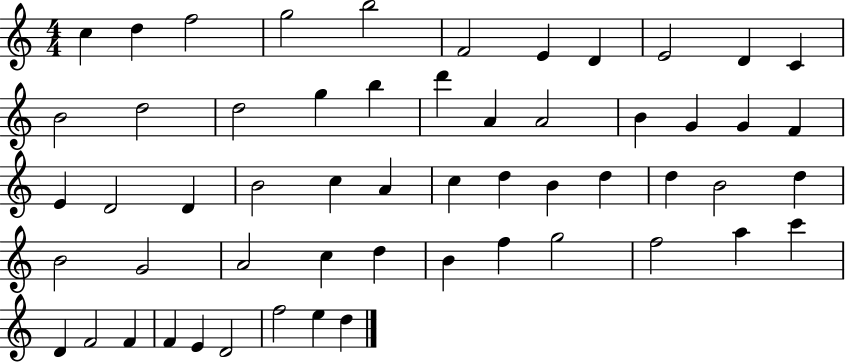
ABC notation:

X:1
T:
M:4/4
L:1/8
K:C
c2 d2 f4 | g4 b4 | F4 E2 D2 | E4 D2 C2 |
B4 d4 | d4 g2 b2 | d'2 A2 A4 | B2 G2 G2 F2 |
E2 D4 D2 | B4 c2 A2 | c2 d2 B2 d2 | d2 B4 d2 |
B4 G4 | A4 c2 d2 | B2 f2 g4 | f4 a2 c'2 |
D2 F4 F2 | F2 E2 D4 | f4 e2 d2 |]